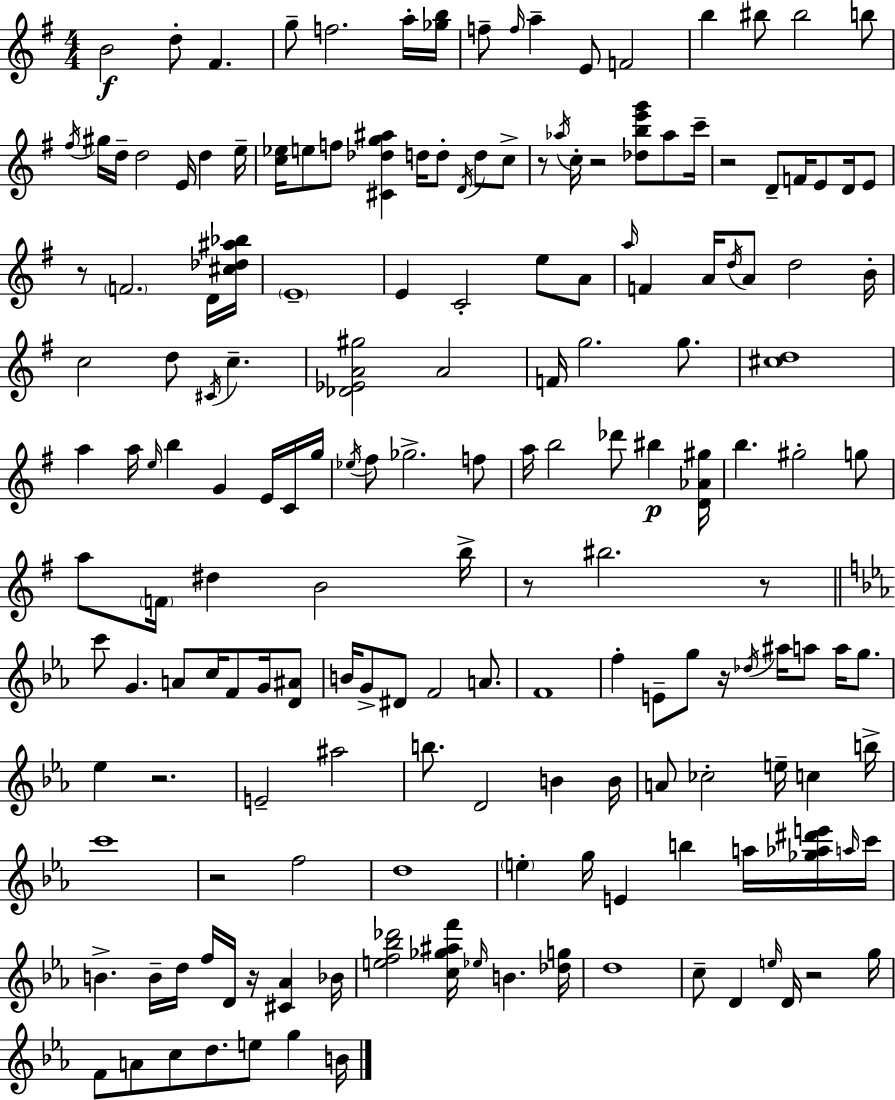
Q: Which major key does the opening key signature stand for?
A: G major